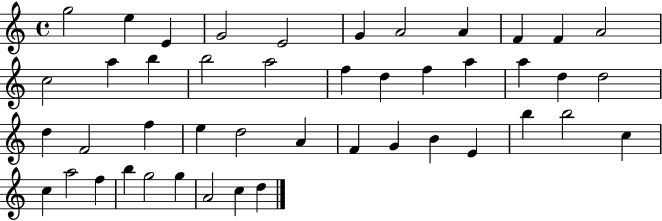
G5/h E5/q E4/q G4/h E4/h G4/q A4/h A4/q F4/q F4/q A4/h C5/h A5/q B5/q B5/h A5/h F5/q D5/q F5/q A5/q A5/q D5/q D5/h D5/q F4/h F5/q E5/q D5/h A4/q F4/q G4/q B4/q E4/q B5/q B5/h C5/q C5/q A5/h F5/q B5/q G5/h G5/q A4/h C5/q D5/q